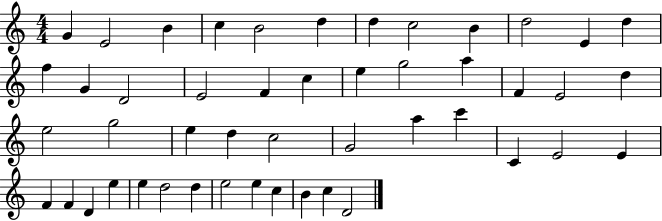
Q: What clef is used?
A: treble